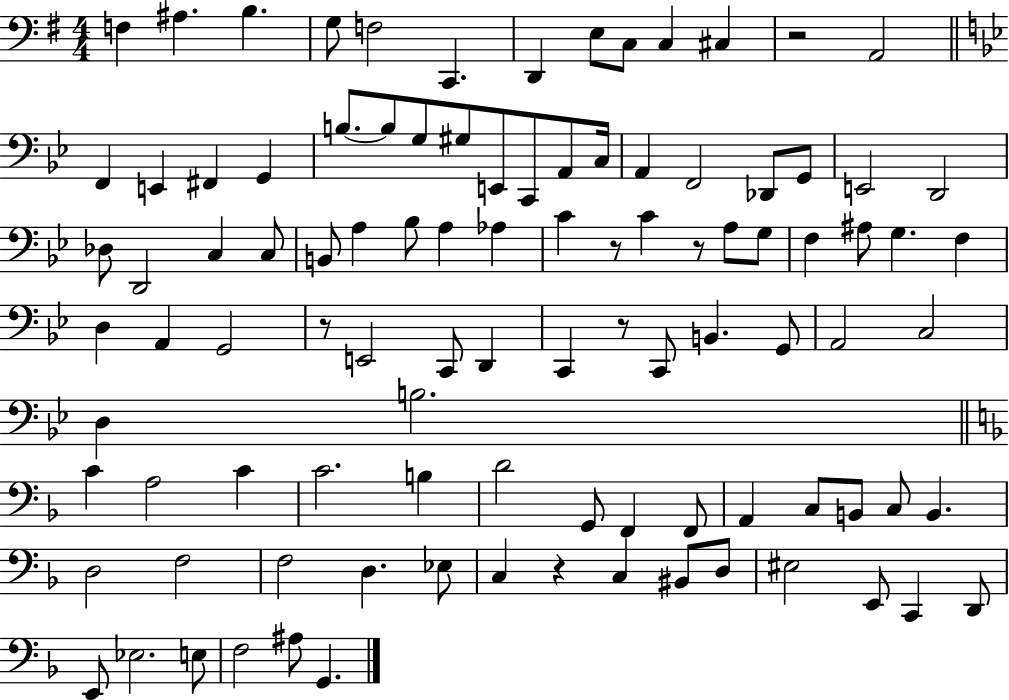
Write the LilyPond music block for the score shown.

{
  \clef bass
  \numericTimeSignature
  \time 4/4
  \key g \major
  f4 ais4. b4. | g8 f2 c,4. | d,4 e8 c8 c4 cis4 | r2 a,2 | \break \bar "||" \break \key bes \major f,4 e,4 fis,4 g,4 | b8.~ b8 g8 gis8 e,8 c,8 a,8 c16 | a,4 f,2 des,8 g,8 | e,2 d,2 | \break des8 d,2 c4 c8 | b,8 a4 bes8 a4 aes4 | c'4 r8 c'4 r8 a8 g8 | f4 ais8 g4. f4 | \break d4 a,4 g,2 | r8 e,2 c,8 d,4 | c,4 r8 c,8 b,4. g,8 | a,2 c2 | \break d4 b2. | \bar "||" \break \key d \minor c'4 a2 c'4 | c'2. b4 | d'2 g,8 f,4 f,8 | a,4 c8 b,8 c8 b,4. | \break d2 f2 | f2 d4. ees8 | c4 r4 c4 bis,8 d8 | eis2 e,8 c,4 d,8 | \break e,8 ees2. e8 | f2 ais8 g,4. | \bar "|."
}